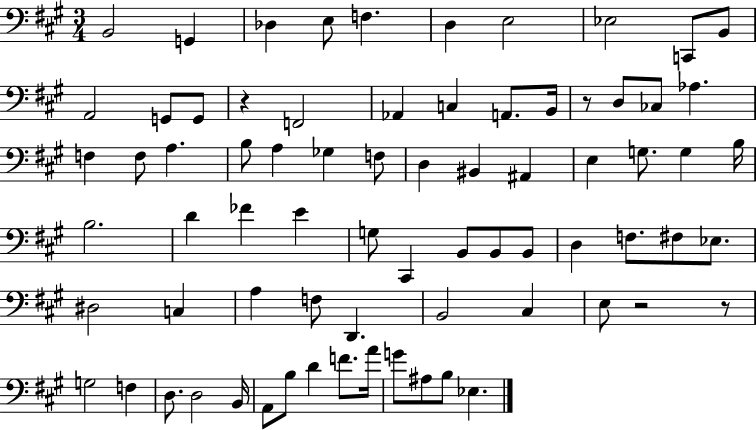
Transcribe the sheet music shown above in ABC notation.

X:1
T:
M:3/4
L:1/8
K:A clef=bass
B,,4 =G,,2 | _D,2 E, =F,3 | D,2 E,4 | _E,4 =C,, B,, |
A,,4 =G,, =G,, | z2 =F,,4 | _A,,2 =C,2 =A,,3/2 B,,/2 | z D, _C, _A,3 |
=F,2 =F, A,3 | B, A,2 _G,2 =F, | D,2 ^B,,2 ^A,,2 | E,2 =G,3/2 =G,2 B,/2 |
B,6 | D2 _F2 E2 | =G, C,,2 B,, B,, B,, | D,2 =F,3/2 ^F, _E,3/2 |
^D,4 =C,2 | A,2 =F, D,,3 | B,,4 C,2 | E, z4 z |
=G,4 =F,2 | D,3/2 D,4 B,,/2 | A,, B, D2 =F3/2 A/2 | =G ^A, B, _E,3 |]